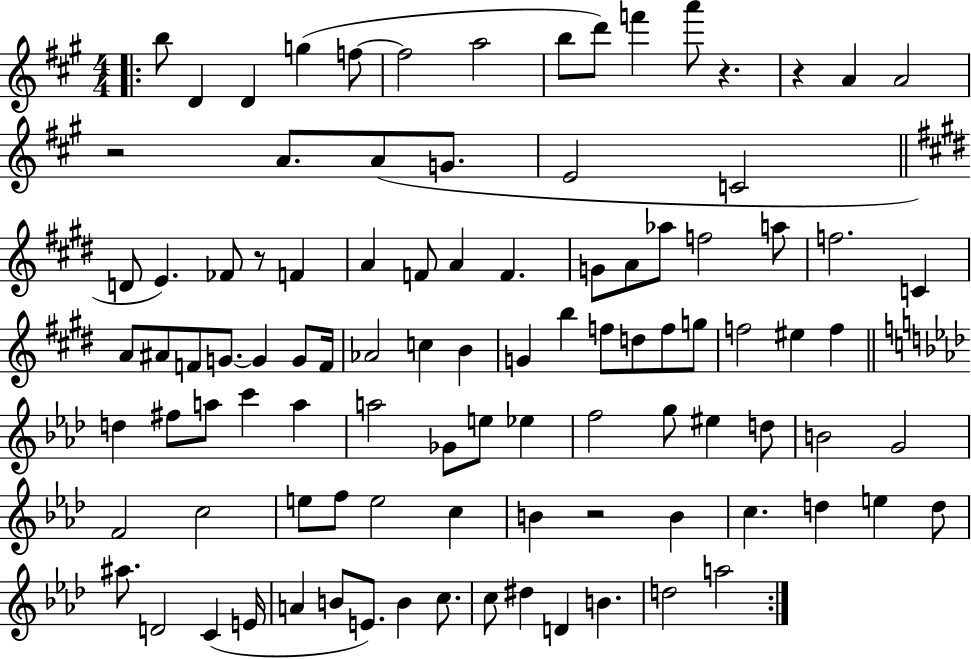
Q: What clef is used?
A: treble